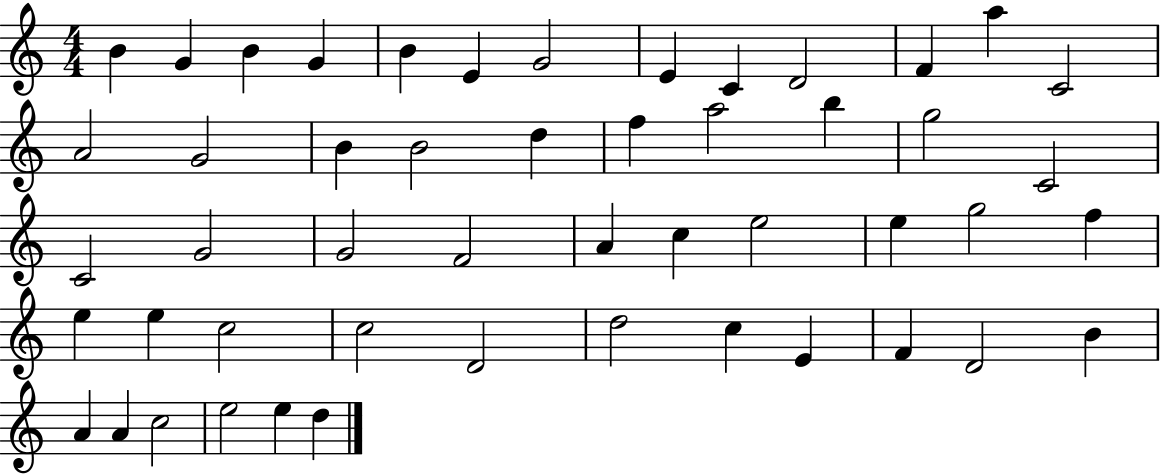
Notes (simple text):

B4/q G4/q B4/q G4/q B4/q E4/q G4/h E4/q C4/q D4/h F4/q A5/q C4/h A4/h G4/h B4/q B4/h D5/q F5/q A5/h B5/q G5/h C4/h C4/h G4/h G4/h F4/h A4/q C5/q E5/h E5/q G5/h F5/q E5/q E5/q C5/h C5/h D4/h D5/h C5/q E4/q F4/q D4/h B4/q A4/q A4/q C5/h E5/h E5/q D5/q